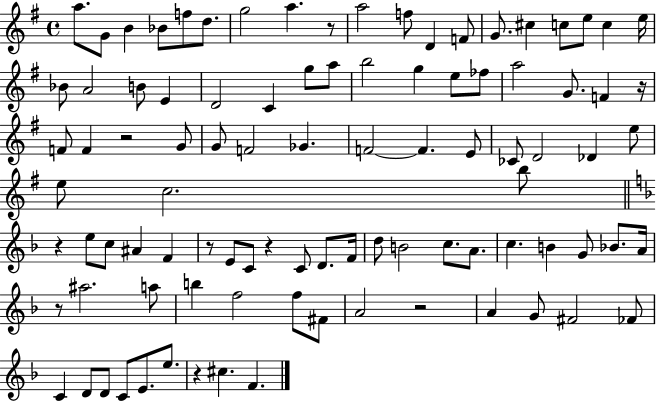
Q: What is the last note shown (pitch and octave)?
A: F4